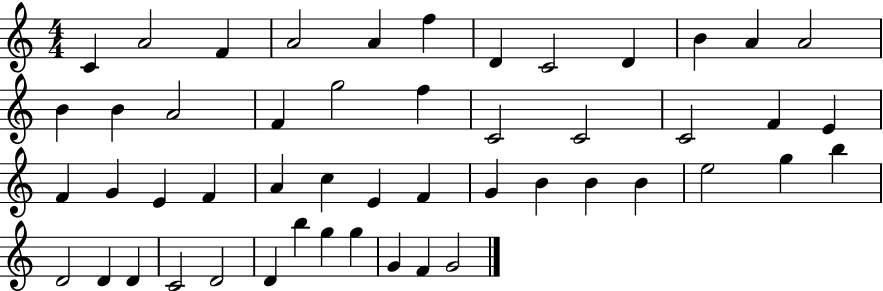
X:1
T:
M:4/4
L:1/8
K:C
C2 A4 F2 | A4 A2 f2 | D2 C4 D2 | B2 A2 A4 |
B2 B2 A4 | F2 g4 f2 | C4 C4 | C4 F2 E2 |
F2 G2 E2 F2 | A2 c2 E2 F2 | G2 B2 B2 B2 | e4 g2 b2 |
D4 D2 D2 | C4 D4 | D2 b2 g2 g2 | G2 F2 G4 |]